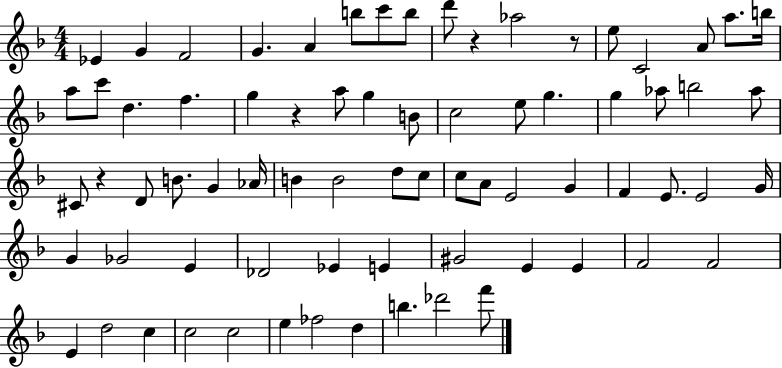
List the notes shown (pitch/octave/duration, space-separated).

Eb4/q G4/q F4/h G4/q. A4/q B5/e C6/e B5/e D6/e R/q Ab5/h R/e E5/e C4/h A4/e A5/e. B5/s A5/e C6/e D5/q. F5/q. G5/q R/q A5/e G5/q B4/e C5/h E5/e G5/q. G5/q Ab5/e B5/h Ab5/e C#4/e R/q D4/e B4/e. G4/q Ab4/s B4/q B4/h D5/e C5/e C5/e A4/e E4/h G4/q F4/q E4/e. E4/h G4/s G4/q Gb4/h E4/q Db4/h Eb4/q E4/q G#4/h E4/q E4/q F4/h F4/h E4/q D5/h C5/q C5/h C5/h E5/q Fb5/h D5/q B5/q. Db6/h F6/e